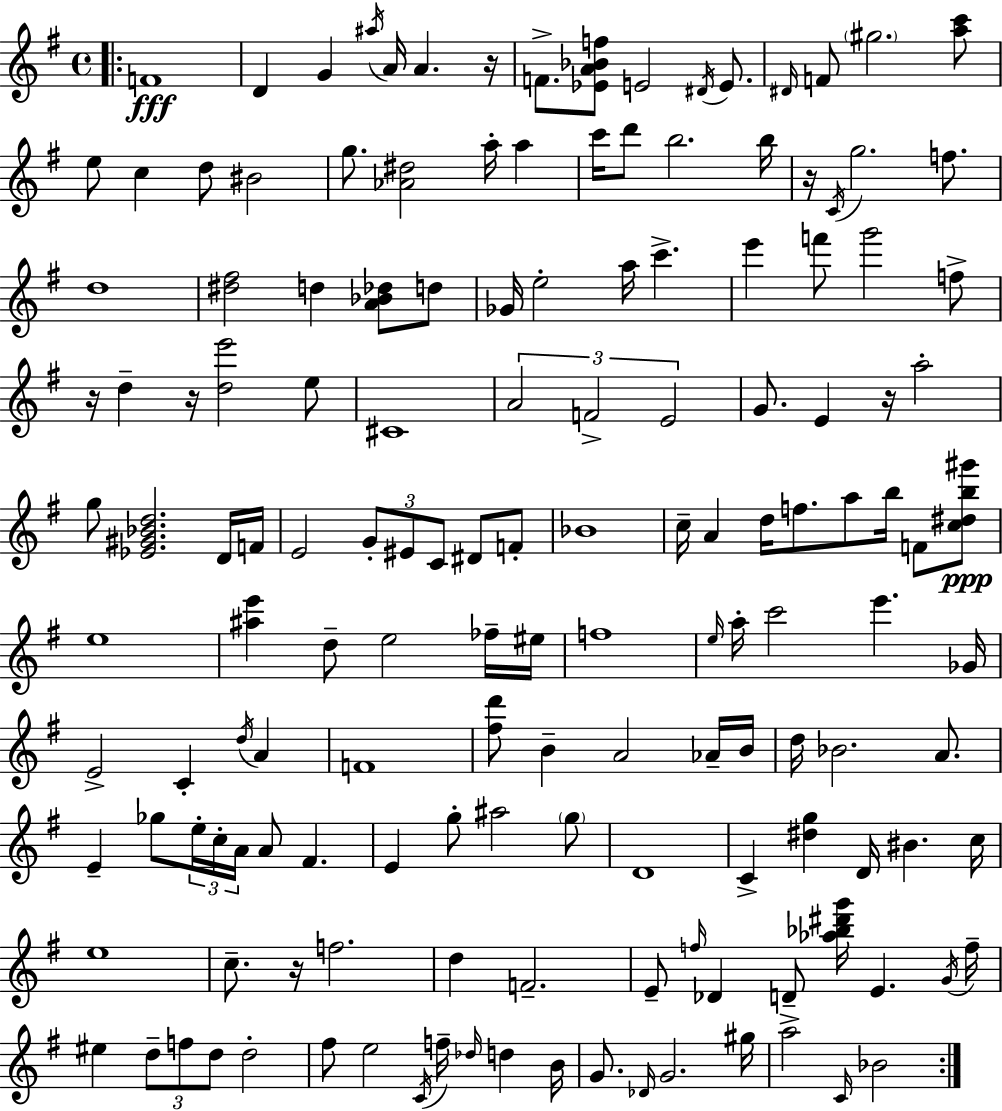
X:1
T:
M:C
L:1/8
K:Em
|: !fff!=F8 | D2 G2 {/^a/2} =A/2 =A3 z/2 | !accent!=F3/2 [_EA_B=f] =E4 {/^D/2} =E3/2 | {^D/2} =F ^g6 [ac'] |
e c2 d ^B4 | g3/2 [_A^d]4 .=a/2 =a2 | c'/2 d' b6 b/2 | z/2 {/C/2} g6 =f3/2 |
d8 | [^df]4 =d2 [A_B_d] =d | _G/2 .e4 a/2 !accent!c'3 | e'2 =f' g'4 !accent!=f |
z/2 !tenuto!d2 z/2 [de']4 e | ^C8 | (3A4 !accent!=F4 E4 | G3/2 E2 z/2 .a4 |
g [_E^G_Bd]6 D/2 =F/2 | E4 (3.G ^E C ^D .=F | _B8 | !tenuto!c/2 A2 d/2 =f3/2 a b/2 =F !ppp![c^db^g'] |
e8 | [^ae']2 !tenuto!d e4 !tenuto!_f/2 ^e/2 | =f8 | {e/2} .a/2 c'4 e'3 _G/2 |
!accent!E4 .C2 {/d/2} A2 | =F8 | [fd'] !tenuto!B2 A4 !tenuto!_A/2 B/2 | d/2 _B6 A3/2 |
!tenuto!E2 _g (3.e/2 .c/2 A/2 A F3 | E2 .g ^a4 g | D8 | !accent!C2 [^dg]2 =D/2 ^B3 c/2 |
e8 | !tenuto!c3/2 z/2 =f6 | d2 !tenuto!=F6 | !tenuto!E {=f/2} _D2 !tenuto!=D [_a_b^d'g']/2 E3 {/G/2} !tenuto!=f/2 |
^e2 (3!tenuto!d =f d .d4 | f e4 {/C/2} !tenuto!=f/2 {_d/2} =d2 B/2 | G3/2 {_D/2} G6 ^g/2 | !accent!a4 {C/2} _B4 :|